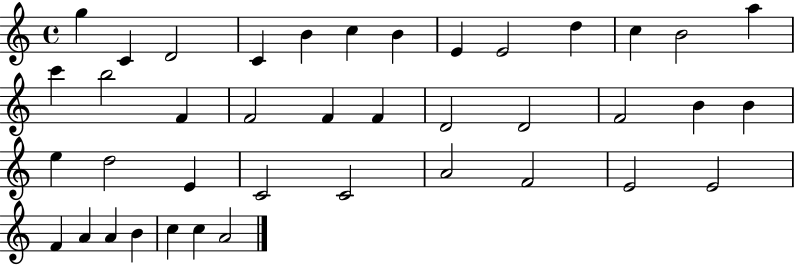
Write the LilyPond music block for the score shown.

{
  \clef treble
  \time 4/4
  \defaultTimeSignature
  \key c \major
  g''4 c'4 d'2 | c'4 b'4 c''4 b'4 | e'4 e'2 d''4 | c''4 b'2 a''4 | \break c'''4 b''2 f'4 | f'2 f'4 f'4 | d'2 d'2 | f'2 b'4 b'4 | \break e''4 d''2 e'4 | c'2 c'2 | a'2 f'2 | e'2 e'2 | \break f'4 a'4 a'4 b'4 | c''4 c''4 a'2 | \bar "|."
}